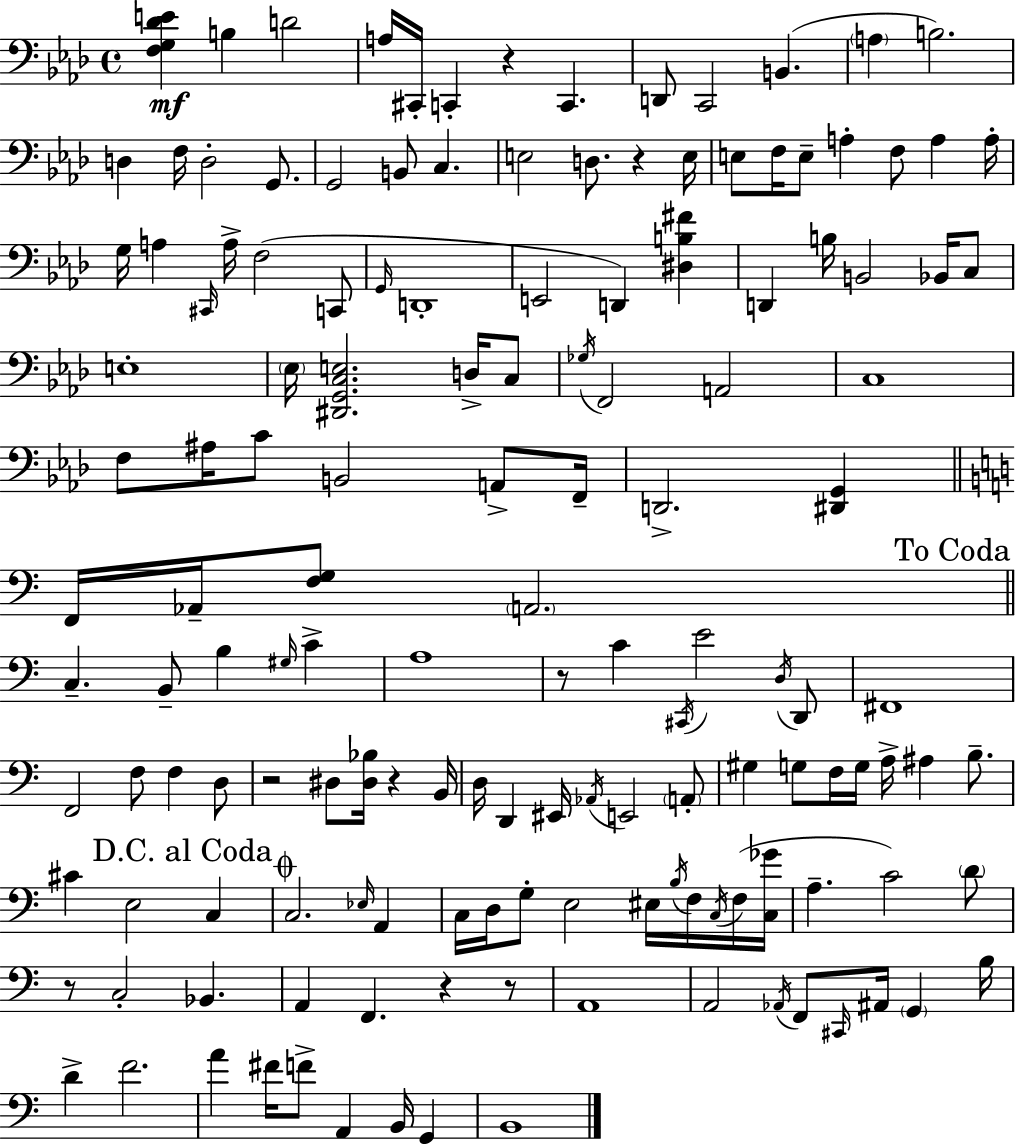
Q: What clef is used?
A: bass